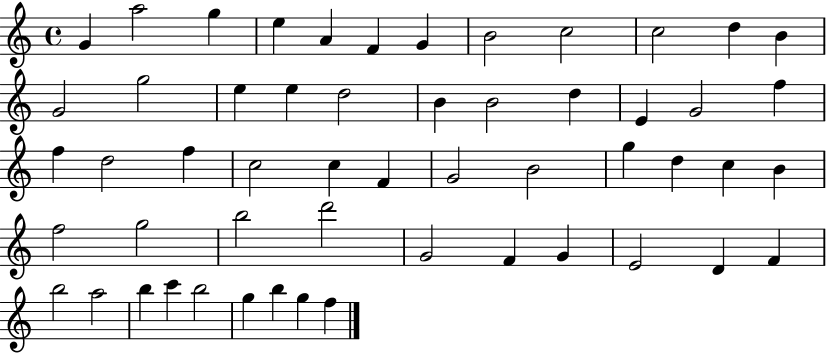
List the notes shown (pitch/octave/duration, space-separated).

G4/q A5/h G5/q E5/q A4/q F4/q G4/q B4/h C5/h C5/h D5/q B4/q G4/h G5/h E5/q E5/q D5/h B4/q B4/h D5/q E4/q G4/h F5/q F5/q D5/h F5/q C5/h C5/q F4/q G4/h B4/h G5/q D5/q C5/q B4/q F5/h G5/h B5/h D6/h G4/h F4/q G4/q E4/h D4/q F4/q B5/h A5/h B5/q C6/q B5/h G5/q B5/q G5/q F5/q